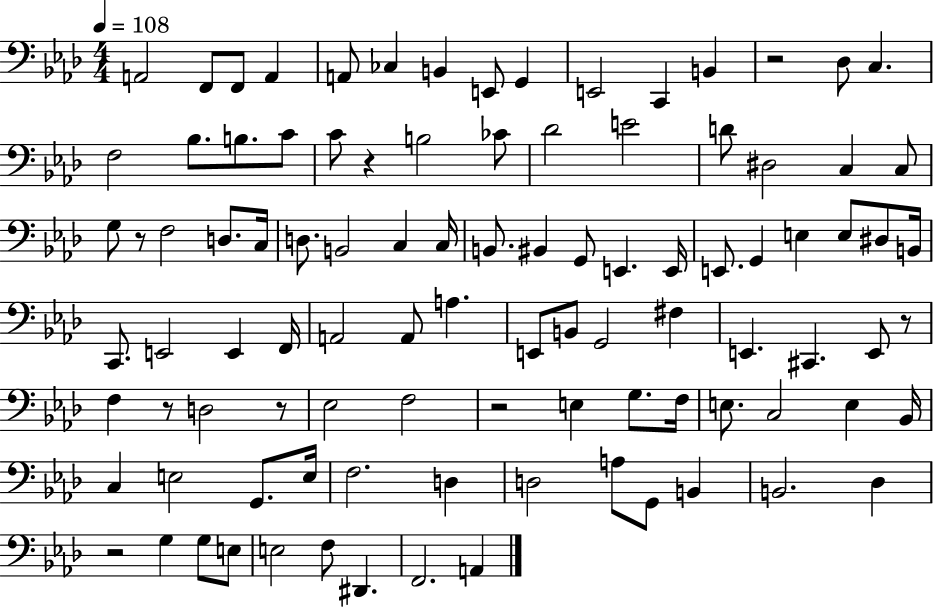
X:1
T:
M:4/4
L:1/8
Q:1/4=108
K:Ab clef=bass
=A,,4 F,, F,, =A,,2 | =A,, _C,2 =B,,2 =E,, G,,2 | =E,,4 C,,2 =B,,2 | z4 D, C,3 |
F,4 B,3/2 =B,3/2 C | C z2 =B,4 _C | D4 =E4 | =D ^D,4 C,2 C, |
G, z F,4 =D,3/2 C,/2 | =D,3/2 =B,,4 C,2 C,/2 | =B,,3/2 ^B,,2 G,, =E,,3 =E,,/2 | =E,,3/2 G,,2 =E,2 =E, ^D, =B,,/2 |
C,,3/2 =E,,4 =E,,2 F,,/2 | =A,,4 =A,, =A,3 | =E,, =B,, G,,4 ^F,2 | =E,,3 ^C,,3 =E,, z |
F,2 z =D,4 z | E,4 F,4 | z4 =E,2 G,3/2 F,/2 | =E,3/2 C,4 =E,2 B,,/2 |
C,2 =E,4 G,,3/2 =E,/2 | F,6 =D,2 | =D,4 =A, G,, =B,,2 | =B,,6 D,2 |
z4 G,2 G, =E, | =E,4 F, ^D,,3 | F,,6 =A,,2 |]